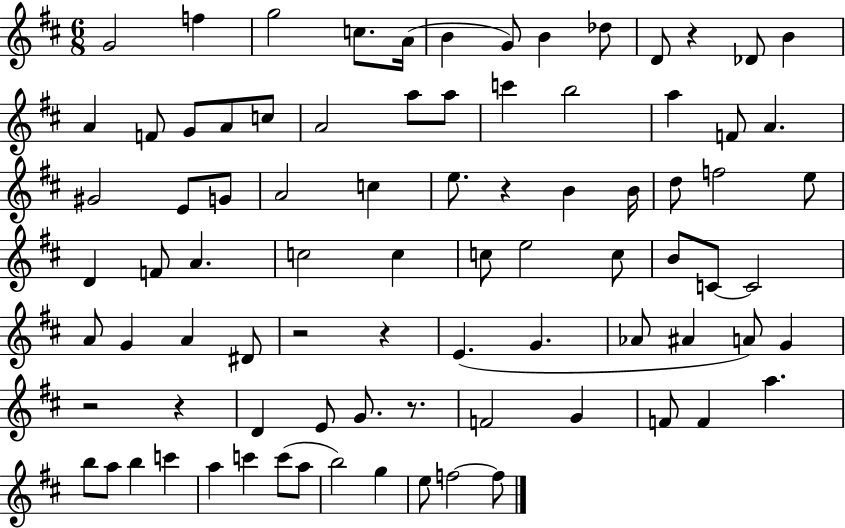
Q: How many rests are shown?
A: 7